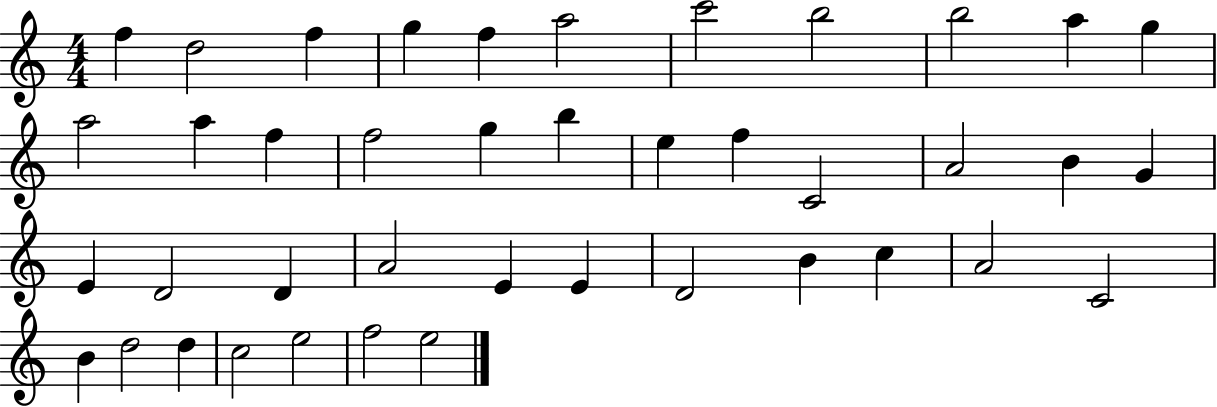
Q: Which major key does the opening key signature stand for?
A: C major